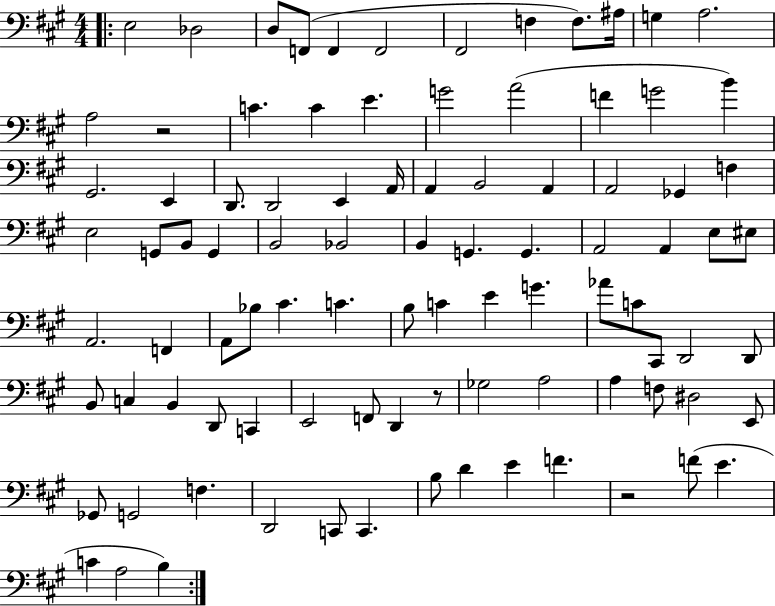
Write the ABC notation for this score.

X:1
T:
M:4/4
L:1/8
K:A clef=bass
|: E,4 _D,4 | D, (=F,, =F,,2 =F,,4 | F,,4 =F,2 =F,3/2) ^A,/2 | =G,2 A,6 |
A,4 z4 | =C3 =C2 E3 | =G4 (A4 | =F2 =G4 B2) |
G,,6 E,,2 | D,,3/2 D,,4 E,,2 A,,/2 | A,,2 B,,4 A,,2 | A,,4 _G,,2 =F,2 |
E,4 =G,, B,, =G,,2 | B,,4 _B,,4 | B,,2 =G,,3 =G,,3 | A,,4 A,,2 E, ^E, |
A,,6 =F,,2 | A,, _B, C3 =C3 | B, =C2 E2 =G3 | _A =C ^C,, D,,4 D,, |
B,, =C,2 B,,2 D,, =C,,2 | E,,4 =F,, D,,2 z | _G,4 A,4 | A,2 =F, ^D,4 E,, |
_G,, =G,,4 =F,3 | D,,4 =C,, =C,,3 | B, D2 E2 =F3 | z4 (=F E3 |
=C2 A,4 B,2) :|